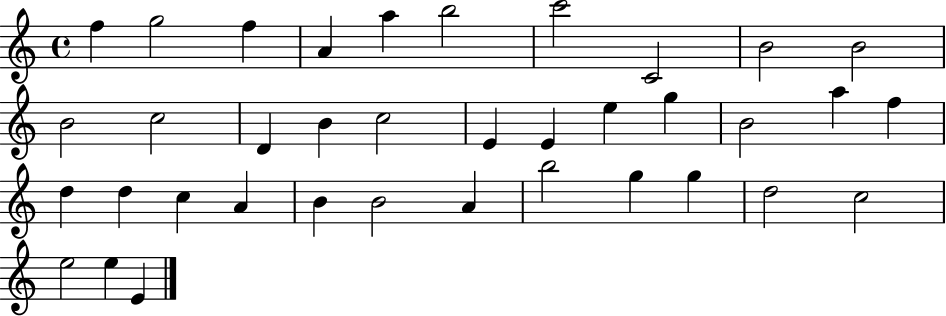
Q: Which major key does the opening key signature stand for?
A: C major